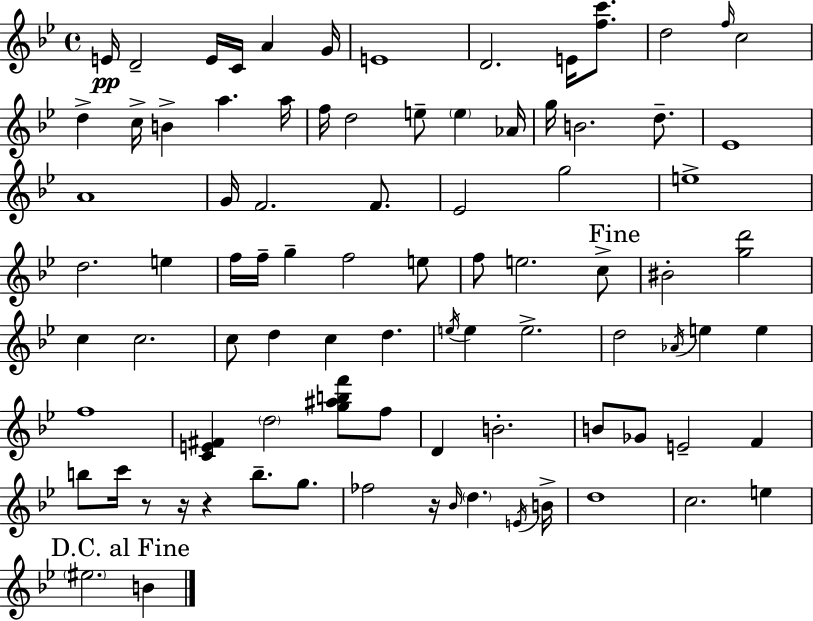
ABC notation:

X:1
T:
M:C
L:1/8
K:Gm
!pp!=E/2 !tenuto!D4 =E/2 C/2 A2 G/2 | =E8 | D6 =E/2 [fc']3/2 | d4 {f/2} c4 |
!accent!d2 !accent!c/2 !accent!=B2 a3 a/2 | f/2 d4 !tenuto!=e =e2 _A/2 | g/2 =B6 !tenuto!d3/2 | E8 |
A8 | G/2 F6 F3/2 | E4 g4 | !accent!=e8 |
d6 =e2 | f/2 !tenuto!f/2 !tenuto!g2 f4 =e | f =e6 !accent!c "^Fine"| .^B4 [gd']4 |
c2 c6 | c d2 c2 d3 | {/=e/2} =e2 !accent!=e6 | d4 {/_A/2} =e2 =e2 |
f8 | [C=E^F]2 d4 [g^a=b=f'] =f | D2 .=B6 | =B _G !tenuto!=E4 F2 |
=b c'/2 z z/2 z2 !tenuto!=b3/2 g3/2 | _f4 z/2 {B/2} d3 {/=E/2} !accent!=B/2 | d8 | c6 =e2 |
^e6 =B2 "^D.C. al Fine"|]